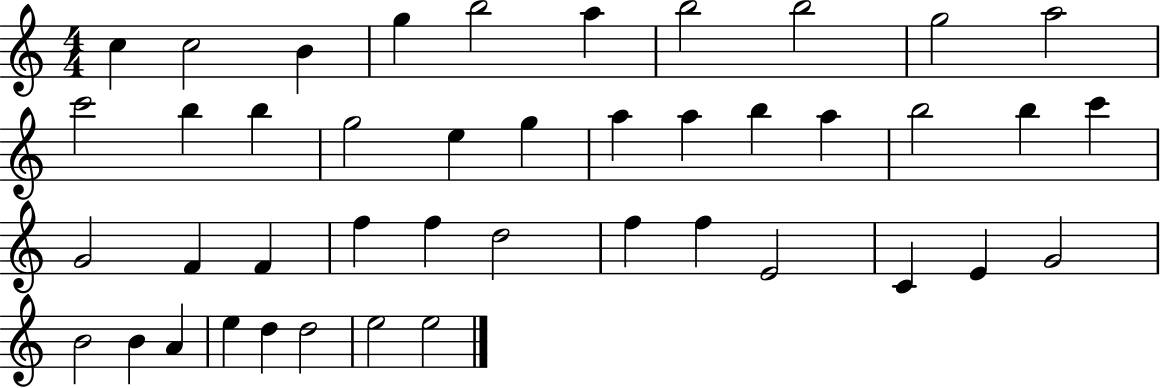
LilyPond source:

{
  \clef treble
  \numericTimeSignature
  \time 4/4
  \key c \major
  c''4 c''2 b'4 | g''4 b''2 a''4 | b''2 b''2 | g''2 a''2 | \break c'''2 b''4 b''4 | g''2 e''4 g''4 | a''4 a''4 b''4 a''4 | b''2 b''4 c'''4 | \break g'2 f'4 f'4 | f''4 f''4 d''2 | f''4 f''4 e'2 | c'4 e'4 g'2 | \break b'2 b'4 a'4 | e''4 d''4 d''2 | e''2 e''2 | \bar "|."
}